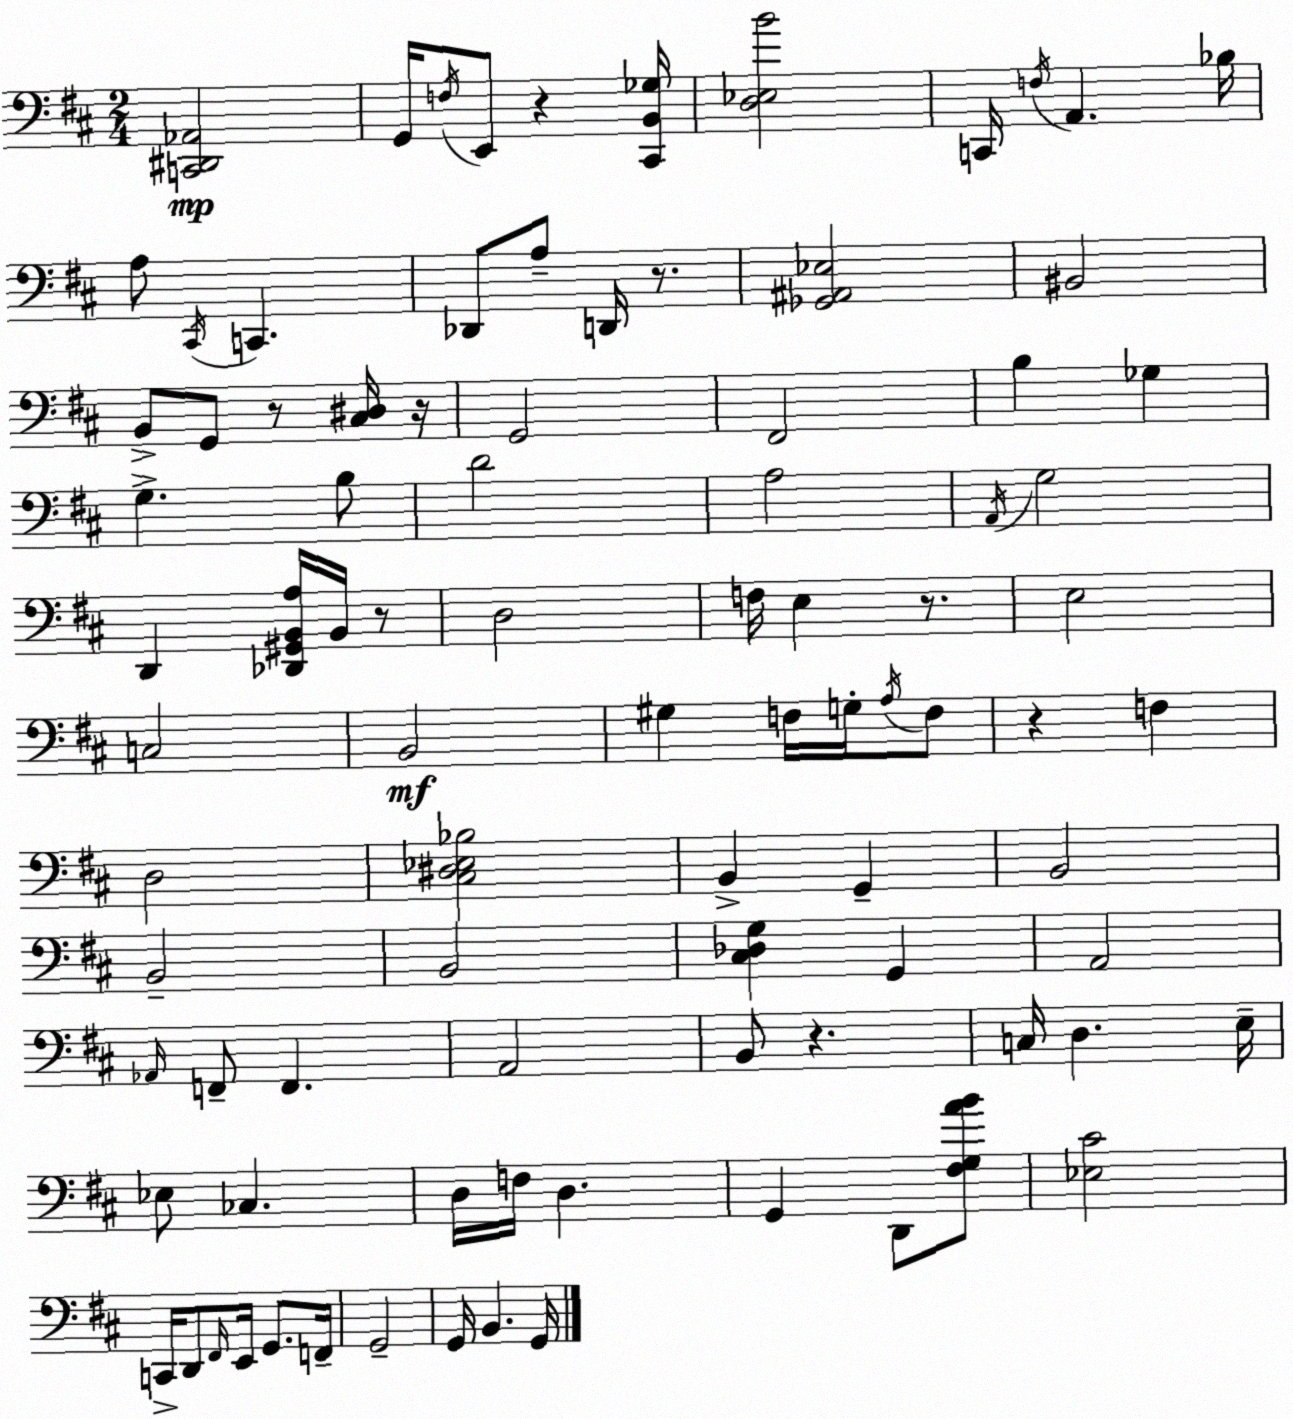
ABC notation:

X:1
T:
M:2/4
L:1/8
K:D clef=bass
!mp![=C,,^D,,_A,,]4 | G,,/2 {/=F,/2} E,, z2 [C,,B,,_G,]/2 | [D,_E,B]4 | =C,,/2 {/=F,/2} A,,3 _B,/2 |
A, {/C,,/2} =C,,3 | _D,, !tenuto!A, =D,,/2 z3/2 | [_G,,^A,,_E,]4 | ^B,,4 |
!accent!B,, G,, z [C,^D,]/2 z/2 | G,,4 | F,,4 | B,2 _G,2 |
!accent!G,3 B, | D4 | A,4 | {/A,,/2} G,4 |
D,,2 [_D,,^G,,B,,A,]/2 B,,/2 z | D,4 | =F,/2 E,2 z3/2 | E,4 |
=C,4 | !mf!B,,4 | ^G,2 =F,/2 .=G,/2 {/A,/2} =F, | z2 =F,2 |
D,4 | [C,^D,_E,_B,]4 | !accent!B,,2 !tenuto!G,,2 | B,,4 |
!tenuto!B,,4 | B,,4 | [C,_D,G,]2 G,,2 | A,,4 |
{_A,,/2} !tenuto!=F,, =F,,3 | A,,4 | B,, z3 | =C,/2 D,3 !tenuto!E,/2 |
_E, _C,3 | D,/2 =F,/2 D,3 | G,,2 D,, [F,G,AB] | [_E,C]4 |
!accent!=C,,/2 D,, {F,,/2} E,,/2 G,,3/2 !tenuto!=F,,/2 | !tenuto!G,,4 | G,,/2 B,,3 G,,/2 |]